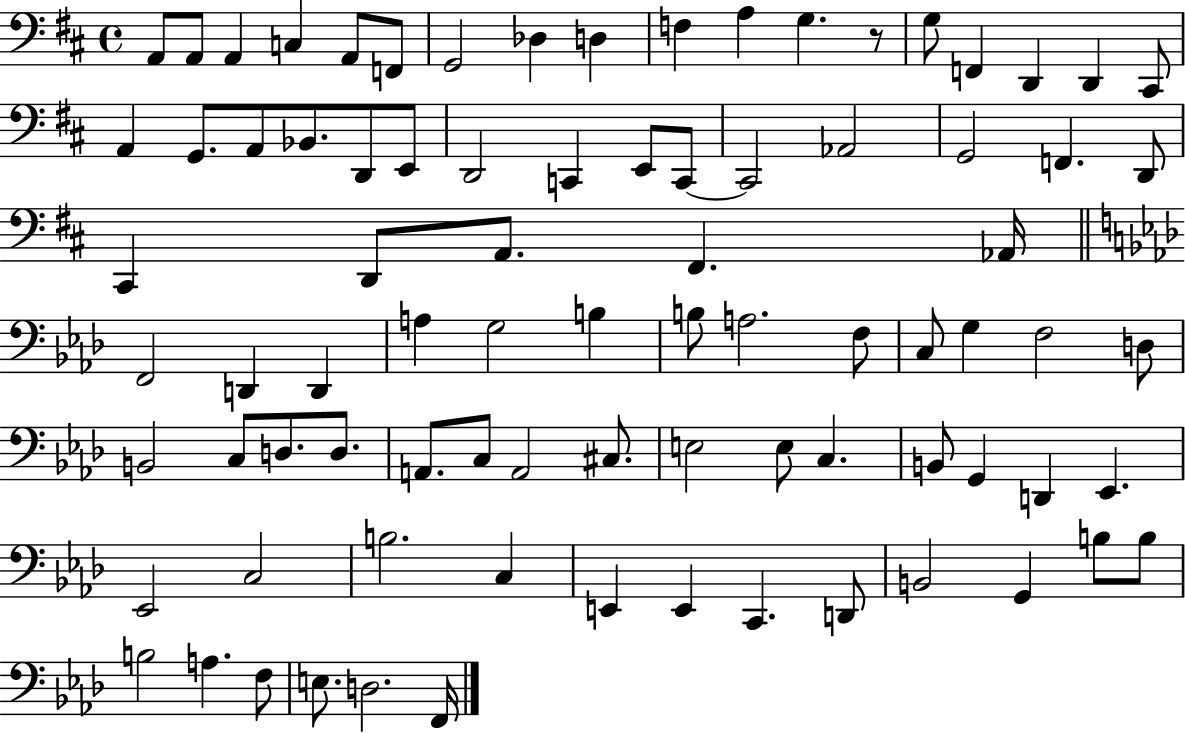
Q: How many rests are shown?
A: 1